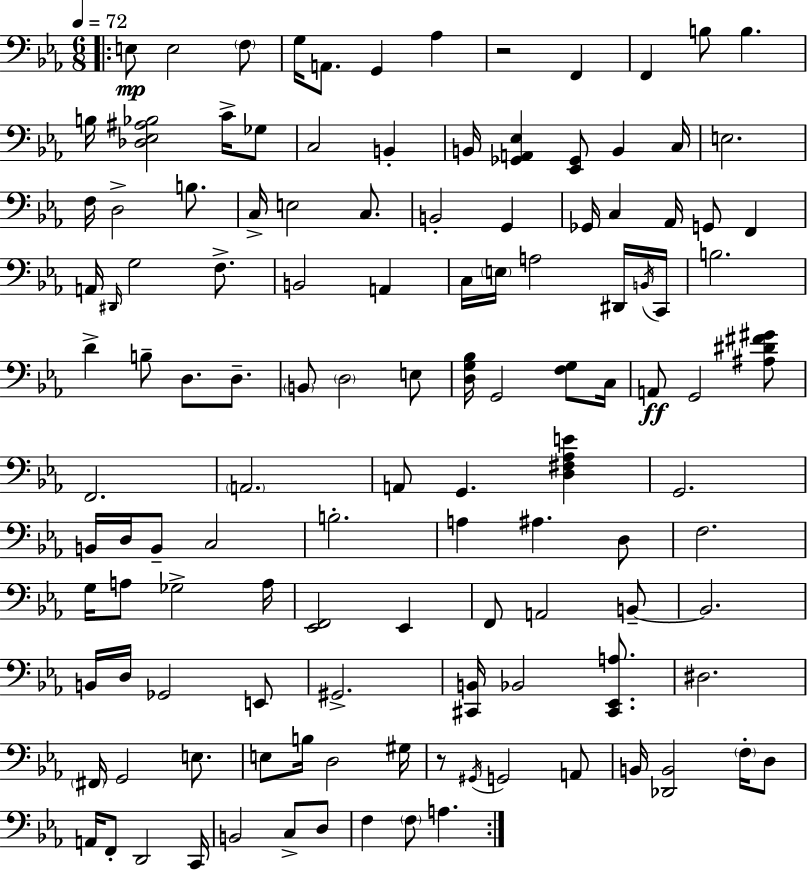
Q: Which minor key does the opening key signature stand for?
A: C minor